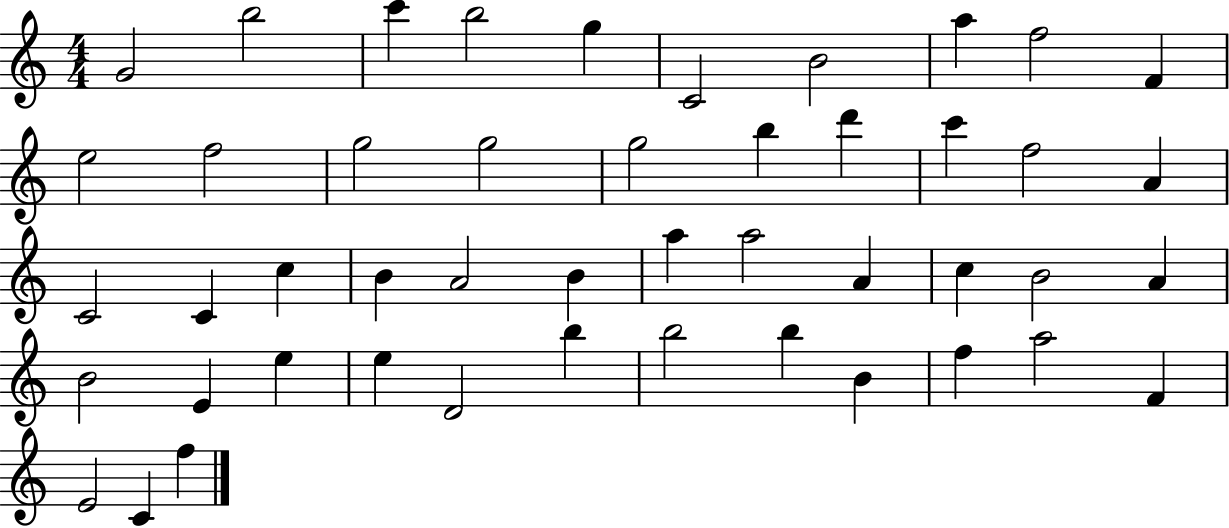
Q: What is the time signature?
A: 4/4